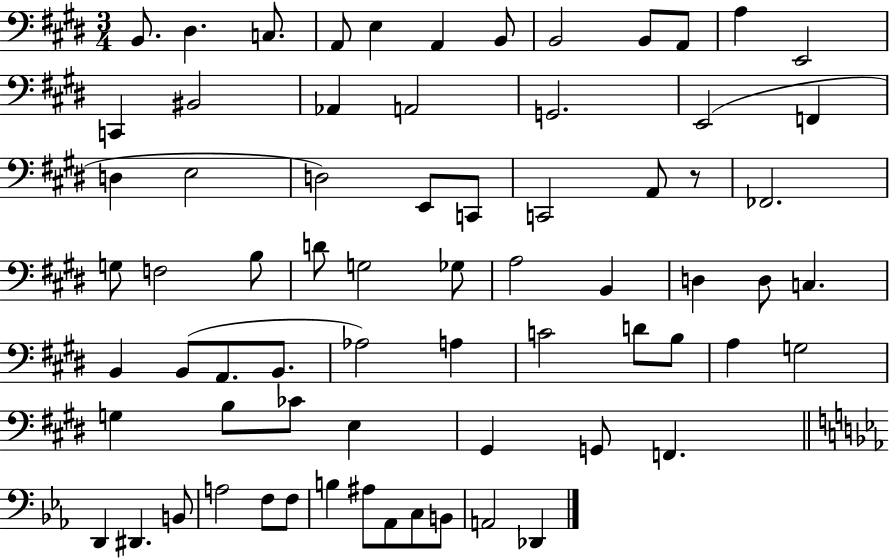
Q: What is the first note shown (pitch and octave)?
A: B2